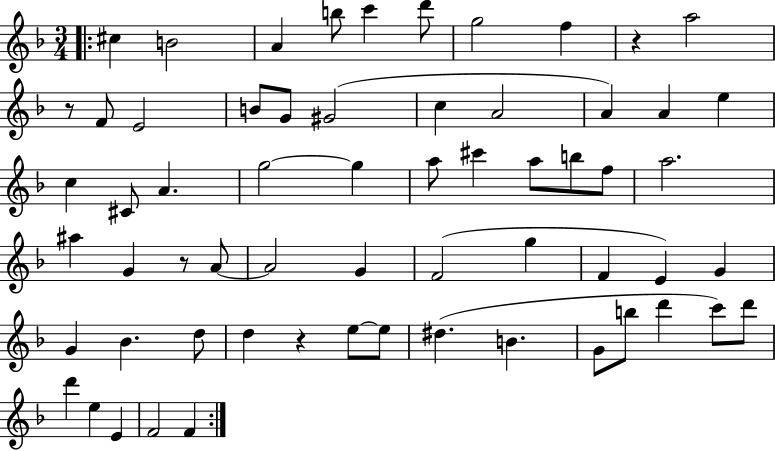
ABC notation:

X:1
T:
M:3/4
L:1/8
K:F
|: ^c2 =B4 | A2 =b c'2 d' | g4 f2 | z2 a4 |
z F E4 | =B G (^G4 | c2 A4 | A2) A2 e2 |
c2 ^C A3 | g4- g2 | a ^c'2 a =b f | a6 |
^a2 G2 z =A- | A4 G2 | (F4 g2 | F2 E2) G2 |
G2 B3 d | d2 z2 e- e | (^d3 =B3 | G =b d'2 c') d' |
d'2 e2 E2 | F4 F2 :|